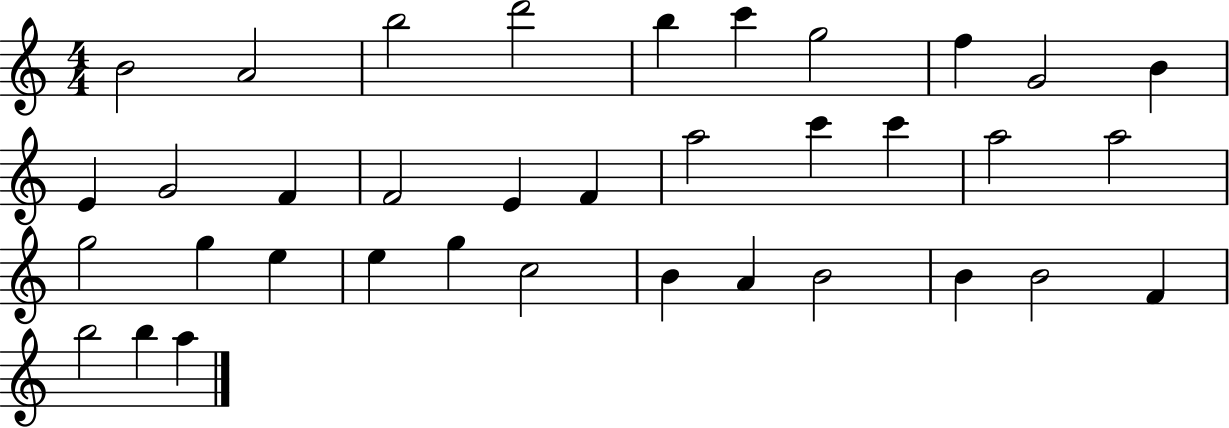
B4/h A4/h B5/h D6/h B5/q C6/q G5/h F5/q G4/h B4/q E4/q G4/h F4/q F4/h E4/q F4/q A5/h C6/q C6/q A5/h A5/h G5/h G5/q E5/q E5/q G5/q C5/h B4/q A4/q B4/h B4/q B4/h F4/q B5/h B5/q A5/q